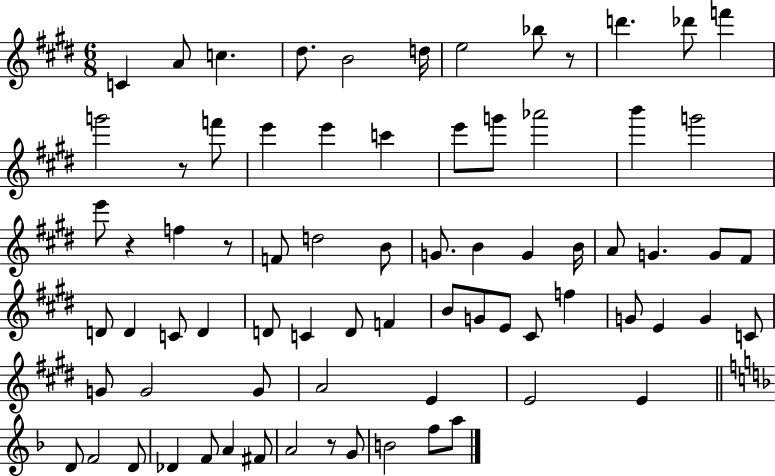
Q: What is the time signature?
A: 6/8